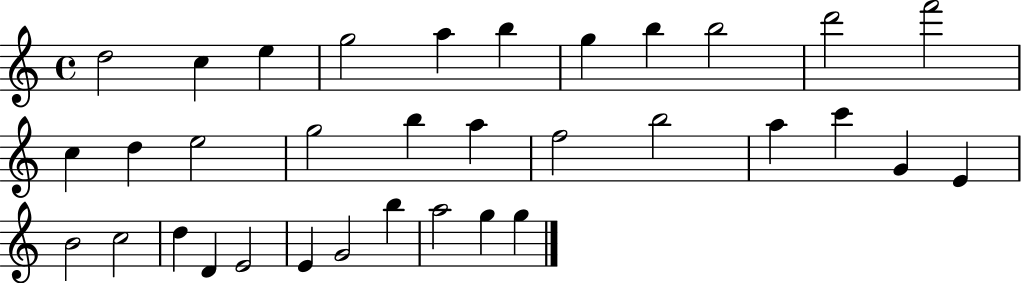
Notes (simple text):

D5/h C5/q E5/q G5/h A5/q B5/q G5/q B5/q B5/h D6/h F6/h C5/q D5/q E5/h G5/h B5/q A5/q F5/h B5/h A5/q C6/q G4/q E4/q B4/h C5/h D5/q D4/q E4/h E4/q G4/h B5/q A5/h G5/q G5/q